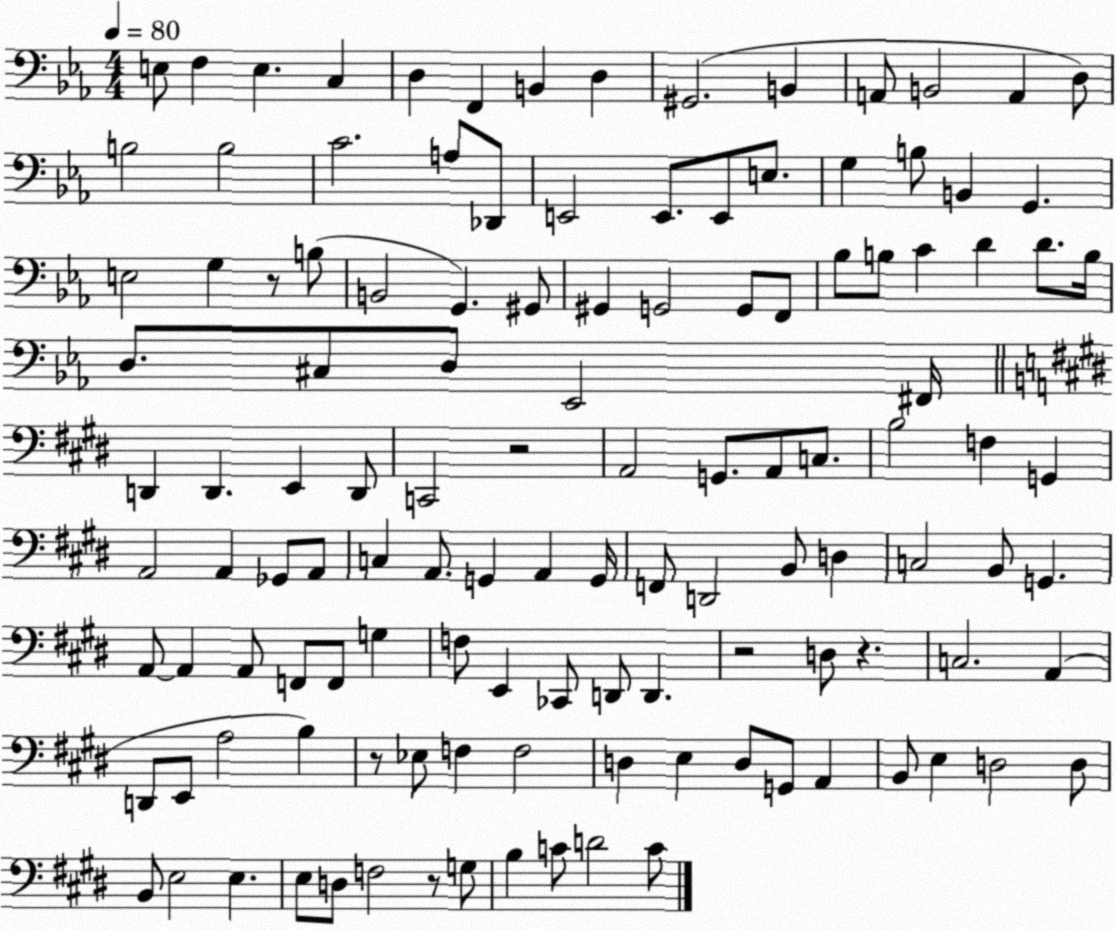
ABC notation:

X:1
T:
M:4/4
L:1/8
Q:1/4=80
K:Eb clef=bass
=E, F,2 =E,3 C,2 | D,2 F,,2 =B,,2 D,2 | (^G,,6 =B,,2 | =A,, =B,,4 =A,,2 D,) |
=B,4 =B,4 | C6 =A, _D,, | =E,,4 =E,,3/2 =E,, =E,3/2 | G,2 =B, =B,,2 G,,3 |
=E,4 G,2 z (=B, | =B,,4 G,,3) ^G,, | ^G,,2 =G,,4 =G,, F,, | B, =B, C2 D2 D3/2 =B,/2 |
D,3/2 ^C, D, E,,4 ^F,,/2 ||
K:E clef=bass
=D,,2 =D,,3 E,,2 =D,, | =C,,4 z4 | A,,4 =G,,3/2 A,, =C,3/2 | B,4 =F,2 =G,,2 |
A,,4 A,,2 _G,, A,, | =C,2 A,,3/2 =G,,2 A,,2 =G,,/2 | =F,, =D,,4 B,, =D,2 | =C,4 B,, =G,,3 |
A,,- A,,2 A,, =F,, =F,, =G,2 | =F, E,,2 _C,, =D,, =D,,3 | z4 =D, z3 | =C,6 (A,,2 |
=D,, E,, A,4 B,2) | z _E, =F,2 =F,4 | =D,2 E,2 =D, =G,, A,,2 | B,, E,2 =D,4 =D, |
B,, E,4 E,3 | E, =D, =F,4 z =G, | B,2 =C =D4 =C |]